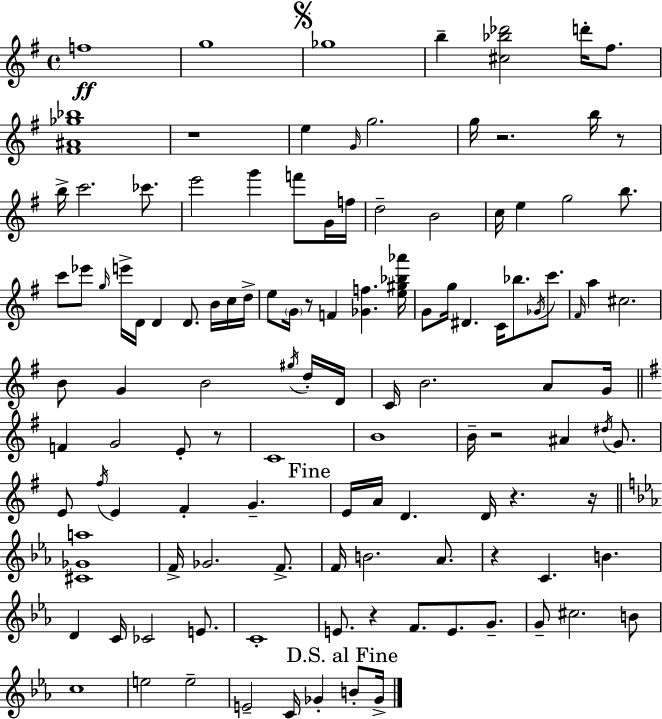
X:1
T:
M:C
L:1/8
K:G
!ff!=f8 | g8 !segno!| _g8 | !tenuto!b2 [^c_b_d']4 .=d'/2 f3/2 |
[F^A_g_b]8 | z8 | e2 {G/2} g6 | g/2 z6 b/2 z |
!accent!b/2 c'6 _c'3/2 | e'4 g'2 =f' G/2 =f/2 | !tenuto!d4 B4 | c/2 e2 g4 b3/2 |
c' _e' {g/2} !accent!=e'/2 D/2 D2 D3/2 B/2 c/2 !accent!d/2 | e G/2 z =F2 [_G=f]3 [e^g_b_a']/2 | G g/2 ^D3 C/2 _b3/2 {/_G/2} c'3/2 | {F/2} a2 ^c6 |
B G2 B4 {/^g/2} .d/2 D/2 | C/2 B6 A G/2 ||
K:Em
=F2 G4 .E z | C8 | B8 | !tenuto!B/2 z4 ^A2 {/^d/2} G3/2 |
E {/f/2} E2 .F2 !tenuto!G3 "^Fine"| E/2 A/2 D3 D/2 z3 z/2 ||
K:Eb
[^C_G=a]8 | !accent!F/2 _G6 !accent!F3/2 | F/2 =B6 A3/2 | z2 C3 =B3 |
D2 C/2 _C4 =E3/2 | .C8 | =E3/2 z2 F3/2 =E3/2 !tenuto!G3/2 | !tenuto!G ^c6 =B |
c8 | =e4 !tenuto!=e4 | !tenuto!=E4 C/2 ._G2 .=B !accent!_G/2 "^D.S. al Fine"|]